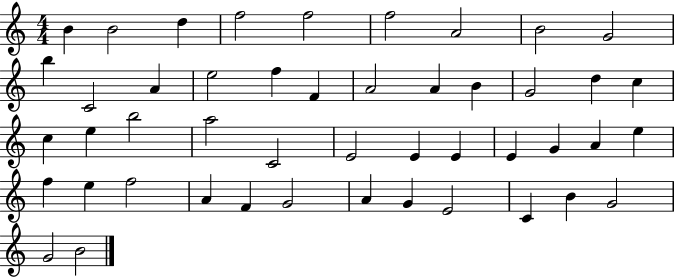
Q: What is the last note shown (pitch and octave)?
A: B4